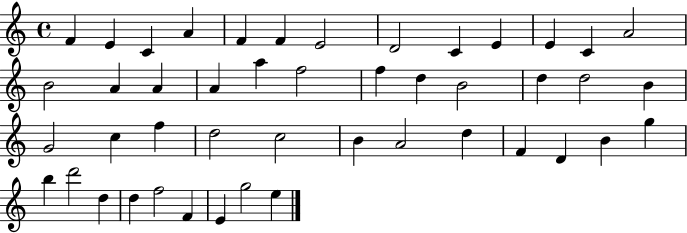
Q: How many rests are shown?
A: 0